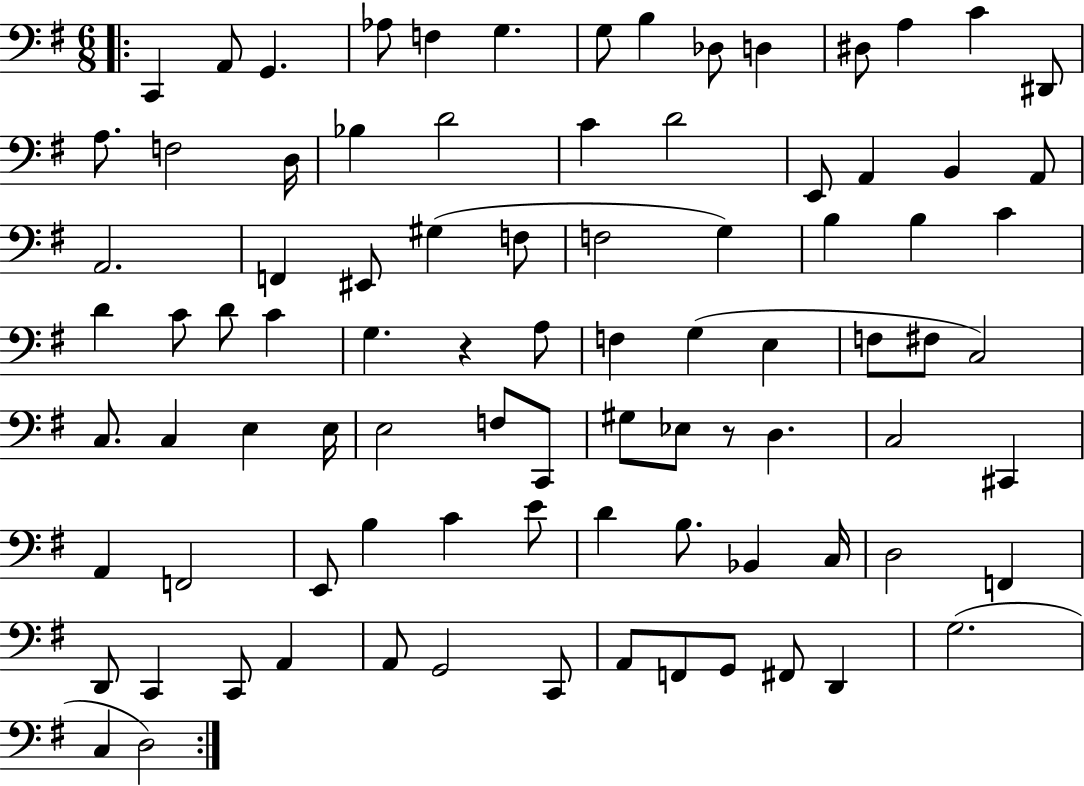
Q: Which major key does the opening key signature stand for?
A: G major